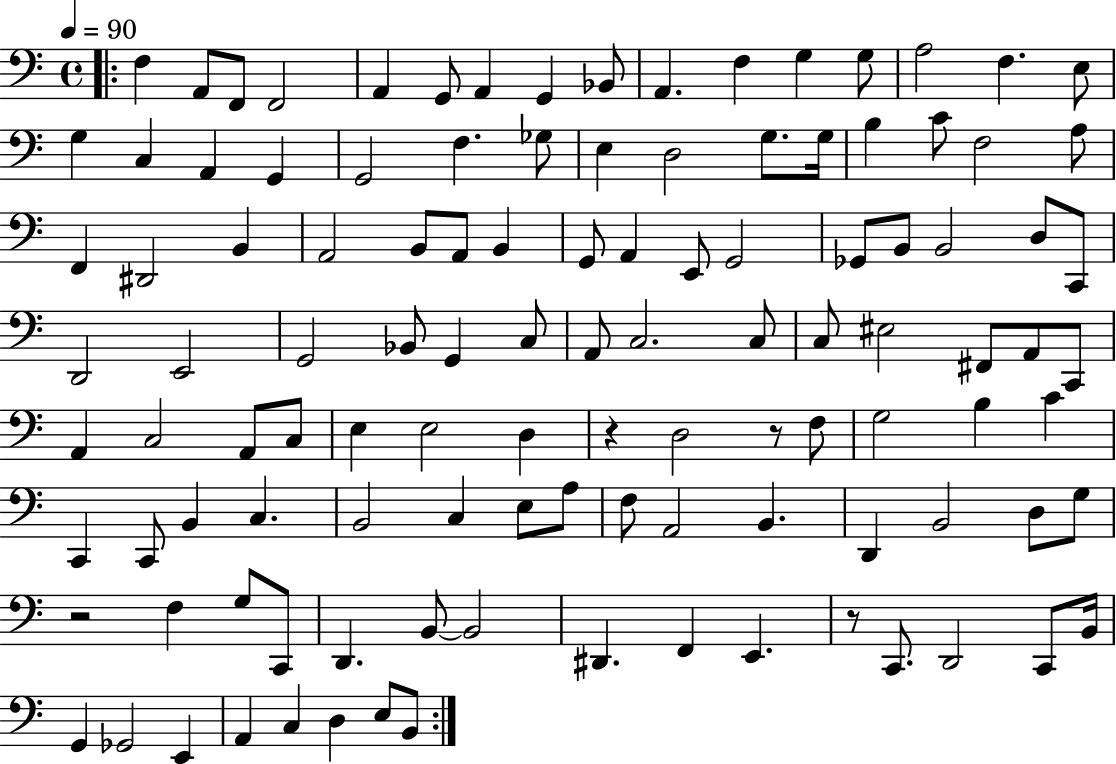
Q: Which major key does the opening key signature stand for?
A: C major